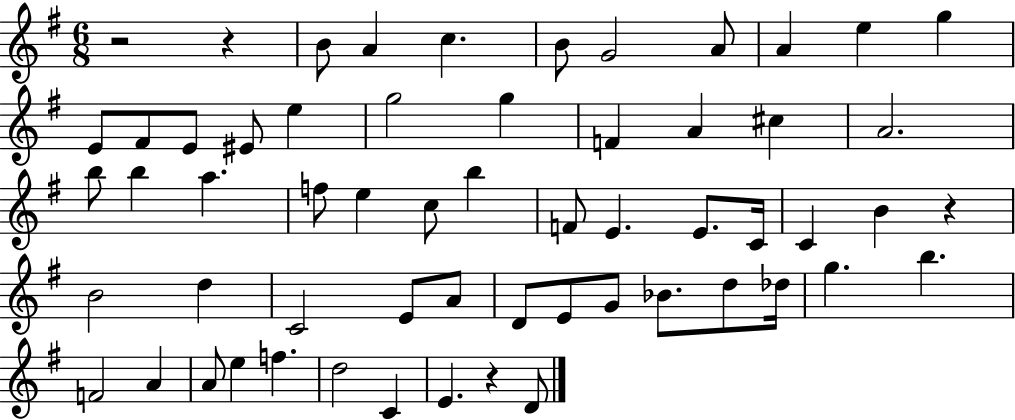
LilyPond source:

{
  \clef treble
  \numericTimeSignature
  \time 6/8
  \key g \major
  r2 r4 | b'8 a'4 c''4. | b'8 g'2 a'8 | a'4 e''4 g''4 | \break e'8 fis'8 e'8 eis'8 e''4 | g''2 g''4 | f'4 a'4 cis''4 | a'2. | \break b''8 b''4 a''4. | f''8 e''4 c''8 b''4 | f'8 e'4. e'8. c'16 | c'4 b'4 r4 | \break b'2 d''4 | c'2 e'8 a'8 | d'8 e'8 g'8 bes'8. d''8 des''16 | g''4. b''4. | \break f'2 a'4 | a'8 e''4 f''4. | d''2 c'4 | e'4. r4 d'8 | \break \bar "|."
}